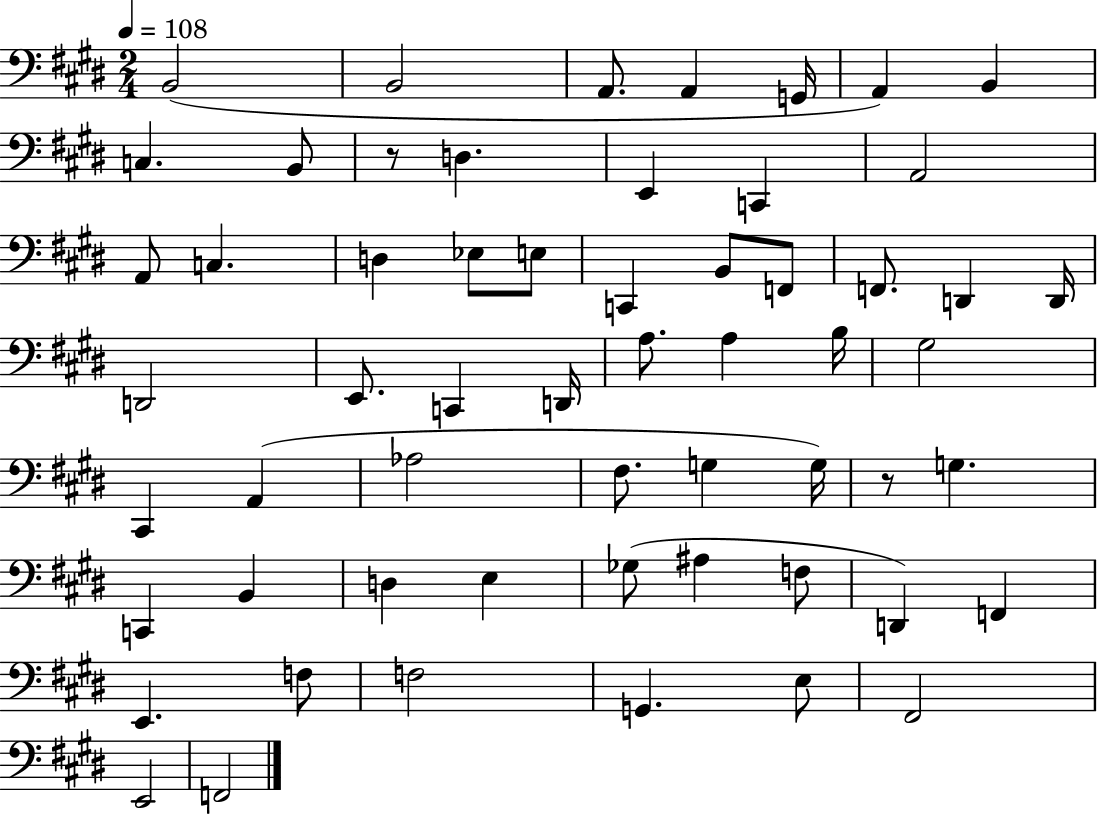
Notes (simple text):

B2/h B2/h A2/e. A2/q G2/s A2/q B2/q C3/q. B2/e R/e D3/q. E2/q C2/q A2/h A2/e C3/q. D3/q Eb3/e E3/e C2/q B2/e F2/e F2/e. D2/q D2/s D2/h E2/e. C2/q D2/s A3/e. A3/q B3/s G#3/h C#2/q A2/q Ab3/h F#3/e. G3/q G3/s R/e G3/q. C2/q B2/q D3/q E3/q Gb3/e A#3/q F3/e D2/q F2/q E2/q. F3/e F3/h G2/q. E3/e F#2/h E2/h F2/h